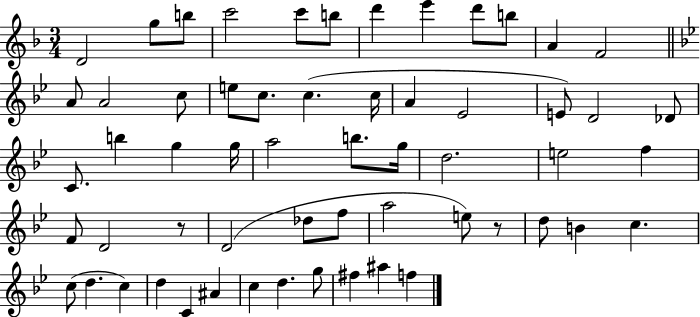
{
  \clef treble
  \numericTimeSignature
  \time 3/4
  \key f \major
  d'2 g''8 b''8 | c'''2 c'''8 b''8 | d'''4 e'''4 d'''8 b''8 | a'4 f'2 | \break \bar "||" \break \key bes \major a'8 a'2 c''8 | e''8 c''8. c''4.( c''16 | a'4 ees'2 | e'8) d'2 des'8 | \break c'8. b''4 g''4 g''16 | a''2 b''8. g''16 | d''2. | e''2 f''4 | \break f'8 d'2 r8 | d'2( des''8 f''8 | a''2 e''8) r8 | d''8 b'4 c''4. | \break c''8( d''4. c''4) | d''4 c'4 ais'4 | c''4 d''4. g''8 | fis''4 ais''4 f''4 | \break \bar "|."
}